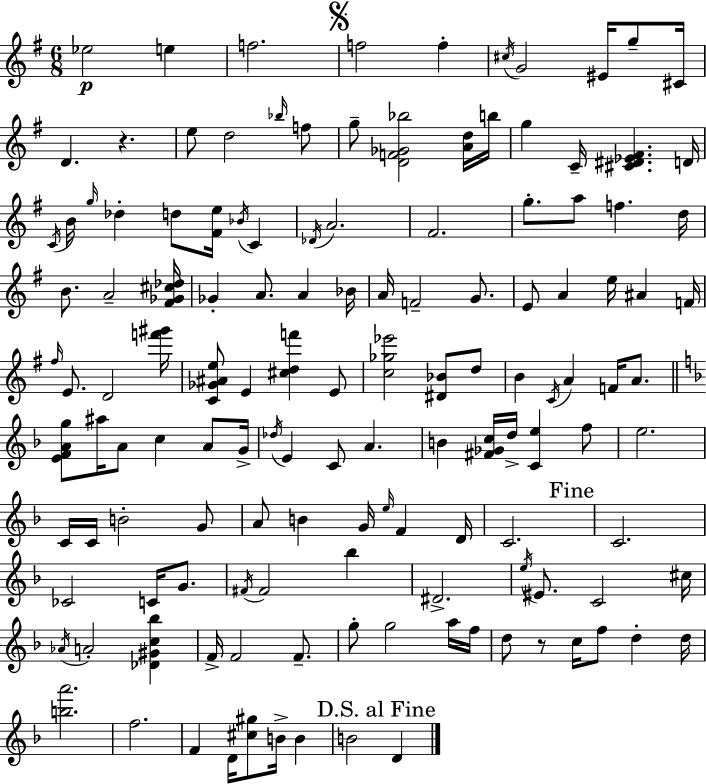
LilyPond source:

{
  \clef treble
  \numericTimeSignature
  \time 6/8
  \key g \major
  ees''2\p e''4 | f''2. | \mark \markup { \musicglyph "scripts.segno" } f''2 f''4-. | \acciaccatura { cis''16 } g'2 eis'16 g''8-- cis'16 | \break d'4. r4. | e''8 d''2 \grace { bes''16 } f''8 | g''8-- <d' f' ges' bes''>2 <a' d''>16 b''16 | g''4 c'16-- <cis' dis' ees' fis'>4. d'16 | \break \acciaccatura { c'16 } b'16 \grace { g''16 } des''4-. d''8 <fis' e''>16 \acciaccatura { bes'16 } c'4 | \acciaccatura { des'16 } a'2. | fis'2. | g''8.-. a''8 f''4. d''16 | \break b'8. a'2-- <fis' ges' cis'' des''>16 | ges'4-. a'8. a'4 bes'16 | a'16 f'2-- g'8. | e'8 a'4 e''16 ais'4 f'16 | \break \grace { fis''16 } e'8. d'2 <f''' gis'''>16 | <c' ges' ais' e''>8 e'4 <cis'' d'' f'''>4 e'8 | <c'' ges'' ees'''>2 <dis' bes'>8 d''8 | b'4 \acciaccatura { c'16 } a'4 f'16 a'8. | \break \bar "||" \break \key d \minor <e' f' a' g''>8 ais''16 a'8 c''4 a'8 g'16-> | \acciaccatura { des''16 } e'4 c'8 a'4. | b'4 <fis' ges' c''>16 d''16-> <c' e''>4 f''8 | e''2. | \break c'16 c'16 b'2-. g'8 | a'8 b'4 g'16 \grace { e''16 } f'4 d'16 | c'2. | \once \override Score.RehearsalMark.break-visibility = #begin-of-line-invisible \once \override Score.RehearsalMark.self-alignment-X = #RIGHT \mark "Fine" c'2. | \break ces'2 c'16 g'8. | \acciaccatura { fis'16 } fis'2 bes''4 | dis'2.-> | \acciaccatura { e''16 } eis'8. c'2 cis''16 | \break \acciaccatura { aes'16 } a'2-. <des' gis' c'' bes''>4 | f'16-> f'2 f'8.-- | g''8-. g''2 a''16 f''16 | d''8 r8 c''16 f''8 d''4-. d''16 | \break <b'' a'''>2. | f''2. | f'4 d'16 <cis'' gis''>8 b'16-> b'4 | b'2 d'4 | \break \once \override Score.RehearsalMark.break-visibility = #begin-of-line-invisible \once \override Score.RehearsalMark.self-alignment-X = #RIGHT \mark "D.S. al Fine" \bar "|."
}